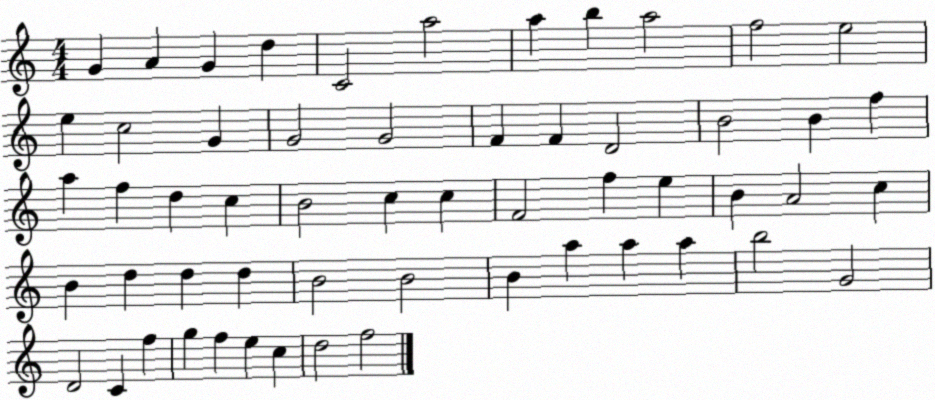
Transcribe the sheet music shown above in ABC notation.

X:1
T:
M:4/4
L:1/8
K:C
G2 A2 G2 d2 | C4 a4 | a2 b2 a4 | f4 e4 |
e2 c4 G2 | G4 G4 | F2 F2 D4 | B4 B2 f2 |
a2 f2 d2 c2 | B4 c2 c2 | F4 f2 e2 | B2 A4 c2 |
B2 d2 d2 d2 | B4 B4 | B2 a2 a2 a2 | b4 G4 |
D4 C2 f2 | g2 f2 e2 c2 | d4 f4 |]